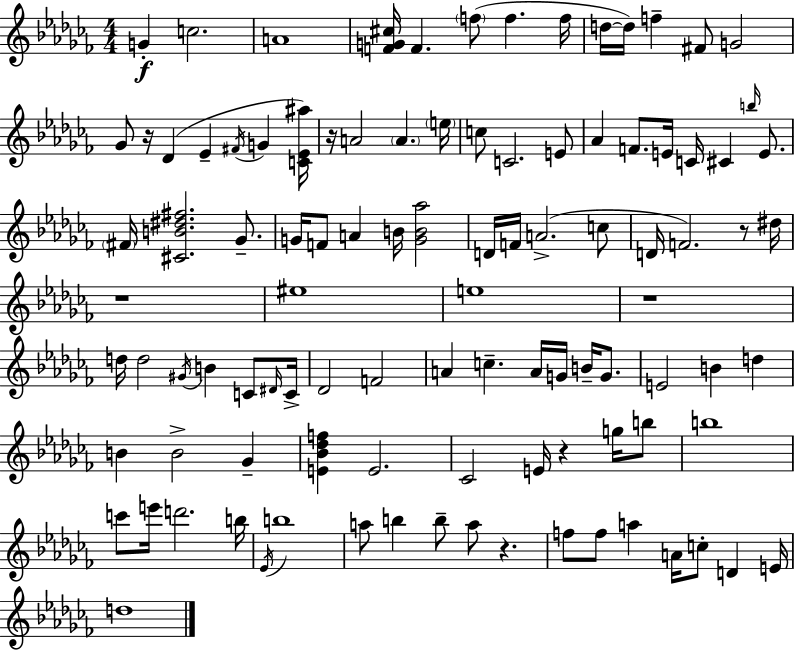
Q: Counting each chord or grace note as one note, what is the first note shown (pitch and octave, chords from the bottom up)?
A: G4